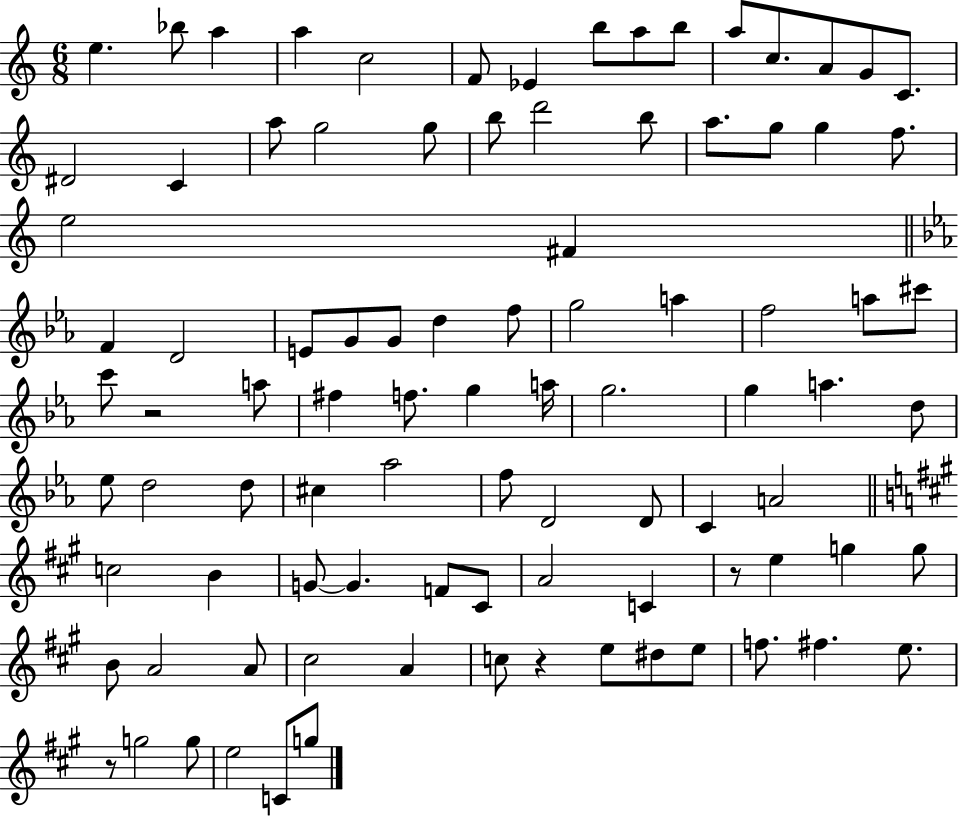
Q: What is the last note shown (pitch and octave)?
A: G5